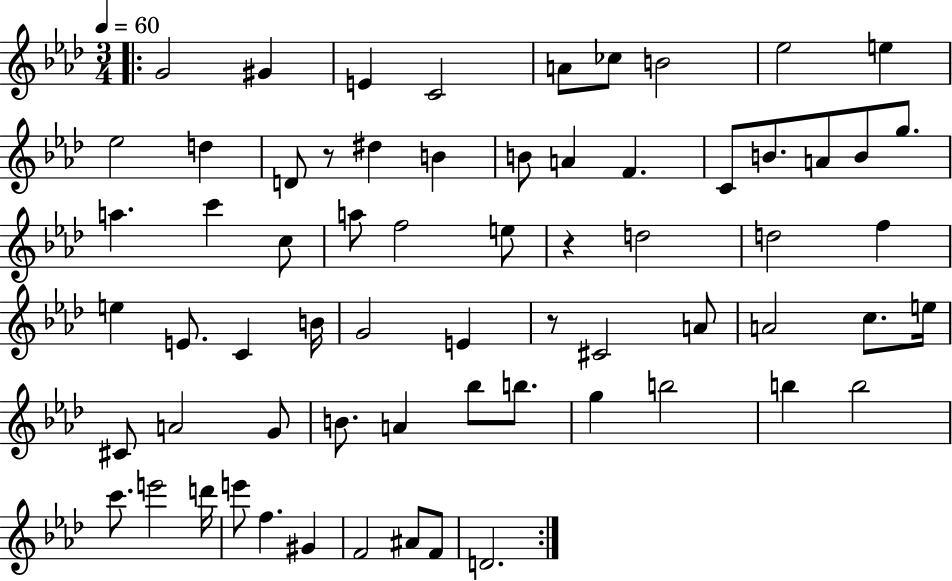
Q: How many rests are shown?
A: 3